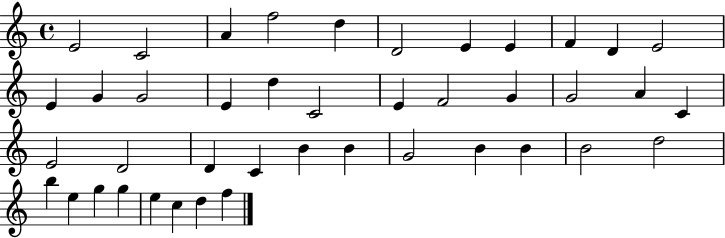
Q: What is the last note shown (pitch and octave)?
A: F5